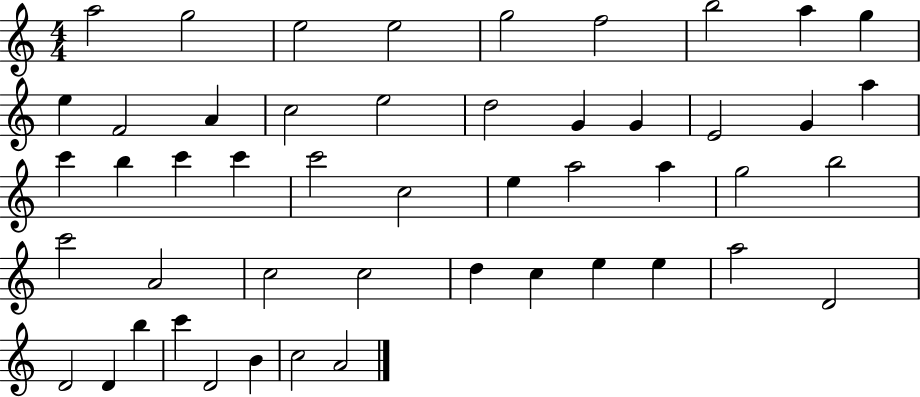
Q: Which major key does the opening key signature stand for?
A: C major